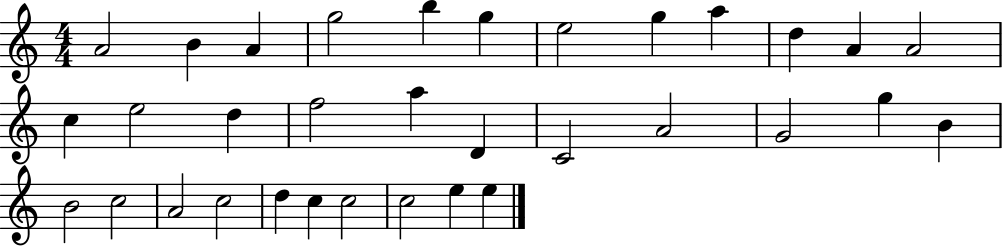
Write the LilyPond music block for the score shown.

{
  \clef treble
  \numericTimeSignature
  \time 4/4
  \key c \major
  a'2 b'4 a'4 | g''2 b''4 g''4 | e''2 g''4 a''4 | d''4 a'4 a'2 | \break c''4 e''2 d''4 | f''2 a''4 d'4 | c'2 a'2 | g'2 g''4 b'4 | \break b'2 c''2 | a'2 c''2 | d''4 c''4 c''2 | c''2 e''4 e''4 | \break \bar "|."
}